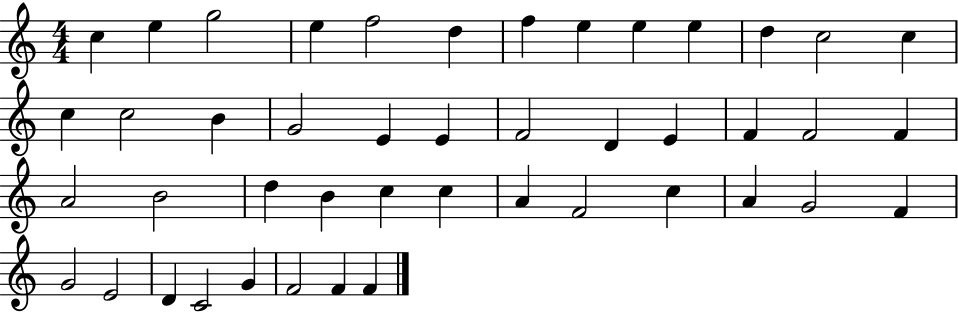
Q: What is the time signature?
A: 4/4